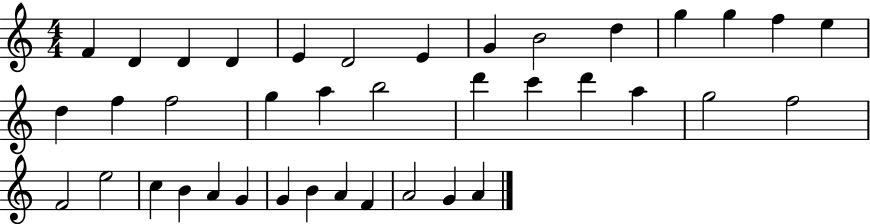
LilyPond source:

{
  \clef treble
  \numericTimeSignature
  \time 4/4
  \key c \major
  f'4 d'4 d'4 d'4 | e'4 d'2 e'4 | g'4 b'2 d''4 | g''4 g''4 f''4 e''4 | \break d''4 f''4 f''2 | g''4 a''4 b''2 | d'''4 c'''4 d'''4 a''4 | g''2 f''2 | \break f'2 e''2 | c''4 b'4 a'4 g'4 | g'4 b'4 a'4 f'4 | a'2 g'4 a'4 | \break \bar "|."
}